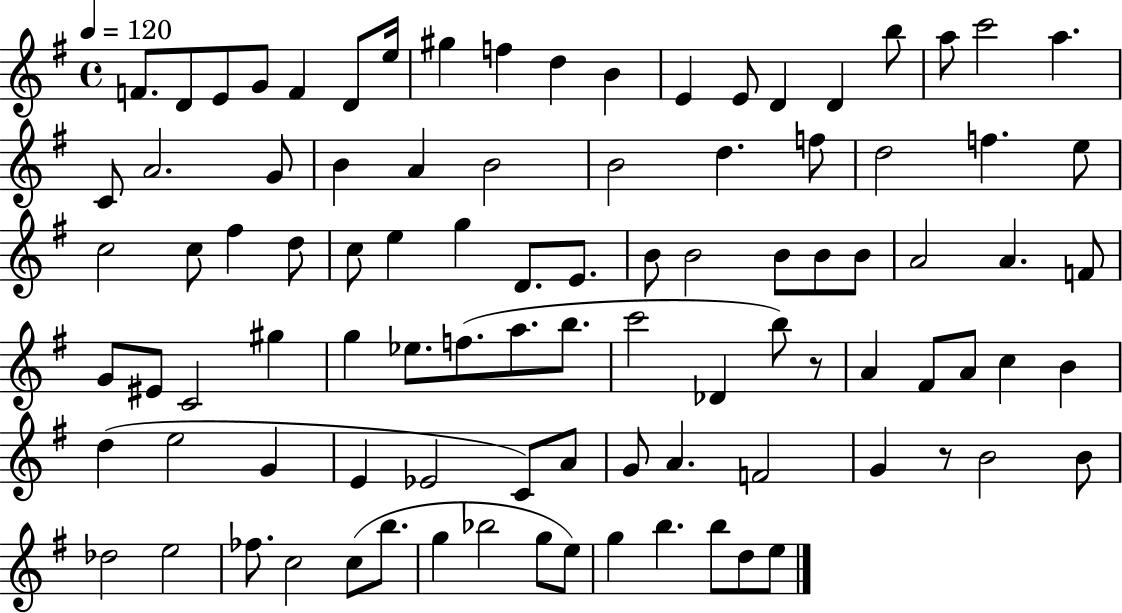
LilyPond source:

{
  \clef treble
  \time 4/4
  \defaultTimeSignature
  \key g \major
  \tempo 4 = 120
  f'8. d'8 e'8 g'8 f'4 d'8 e''16 | gis''4 f''4 d''4 b'4 | e'4 e'8 d'4 d'4 b''8 | a''8 c'''2 a''4. | \break c'8 a'2. g'8 | b'4 a'4 b'2 | b'2 d''4. f''8 | d''2 f''4. e''8 | \break c''2 c''8 fis''4 d''8 | c''8 e''4 g''4 d'8. e'8. | b'8 b'2 b'8 b'8 b'8 | a'2 a'4. f'8 | \break g'8 eis'8 c'2 gis''4 | g''4 ees''8. f''8.( a''8. b''8. | c'''2 des'4 b''8) r8 | a'4 fis'8 a'8 c''4 b'4 | \break d''4( e''2 g'4 | e'4 ees'2 c'8) a'8 | g'8 a'4. f'2 | g'4 r8 b'2 b'8 | \break des''2 e''2 | fes''8. c''2 c''8( b''8. | g''4 bes''2 g''8 e''8) | g''4 b''4. b''8 d''8 e''8 | \break \bar "|."
}